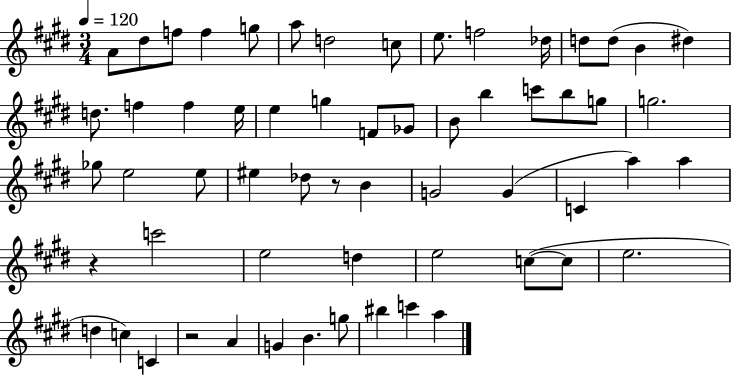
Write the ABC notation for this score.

X:1
T:
M:3/4
L:1/8
Q:1/4=120
K:E
A d =f =f2 =g | a =d4 =c | e3/2 =f4 _d/2 | =d (=d B2 ^d2) |
=d3/2 =f2 =f2 e/2 | e2 =g2 =F _G | B b2 =c' b =g | =g6 |
_g e4 e | ^e2 _d z B2 | =G4 (=G2 | =C2 a2) a2 |
z2 =c'4 | e4 =d2 | e4 (=c- =c | e6 |
=d2 =c2) =C2 | z4 A2 | =G2 B3 =g | ^b2 =c'2 a2 |]